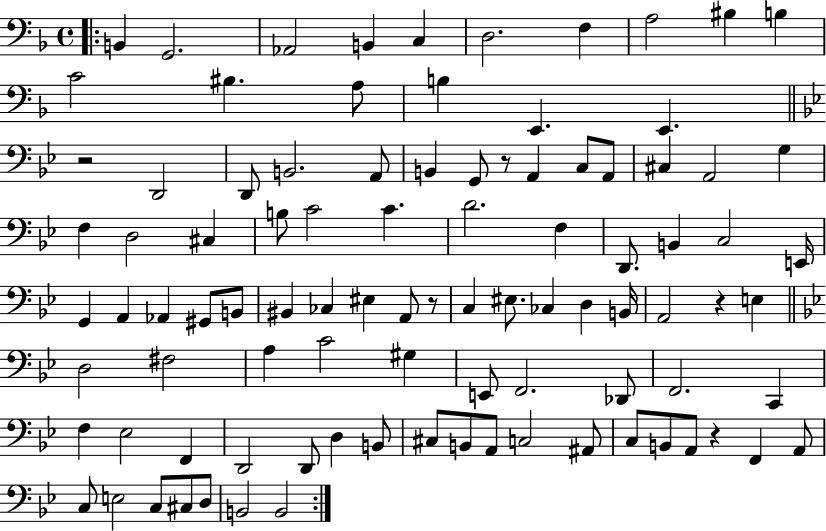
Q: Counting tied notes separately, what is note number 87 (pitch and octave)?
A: C#3